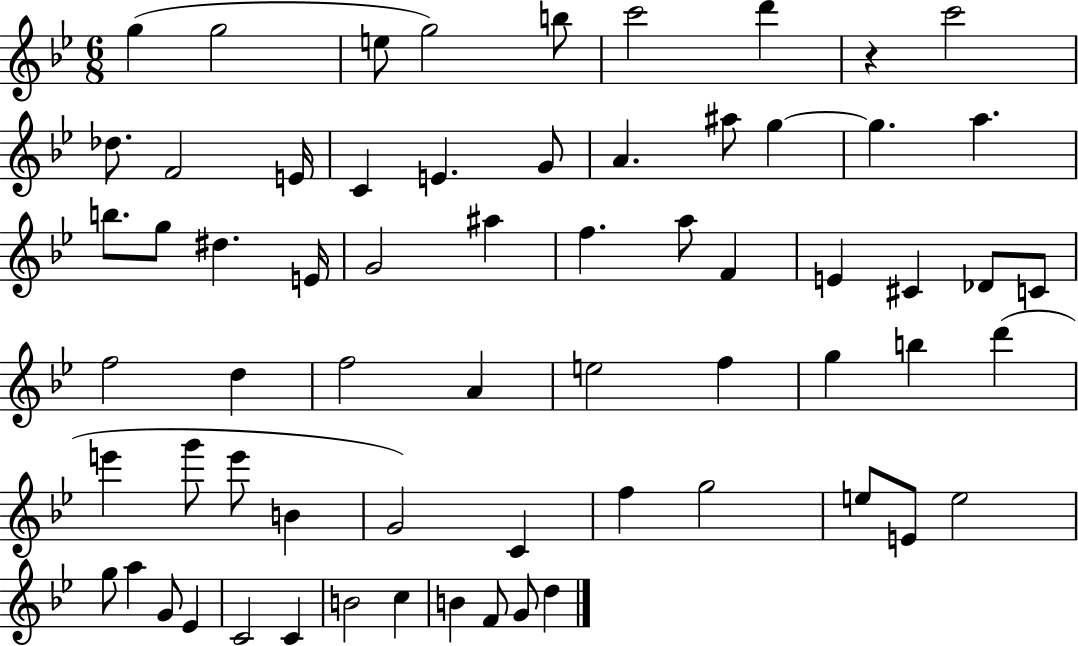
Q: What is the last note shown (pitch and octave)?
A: D5